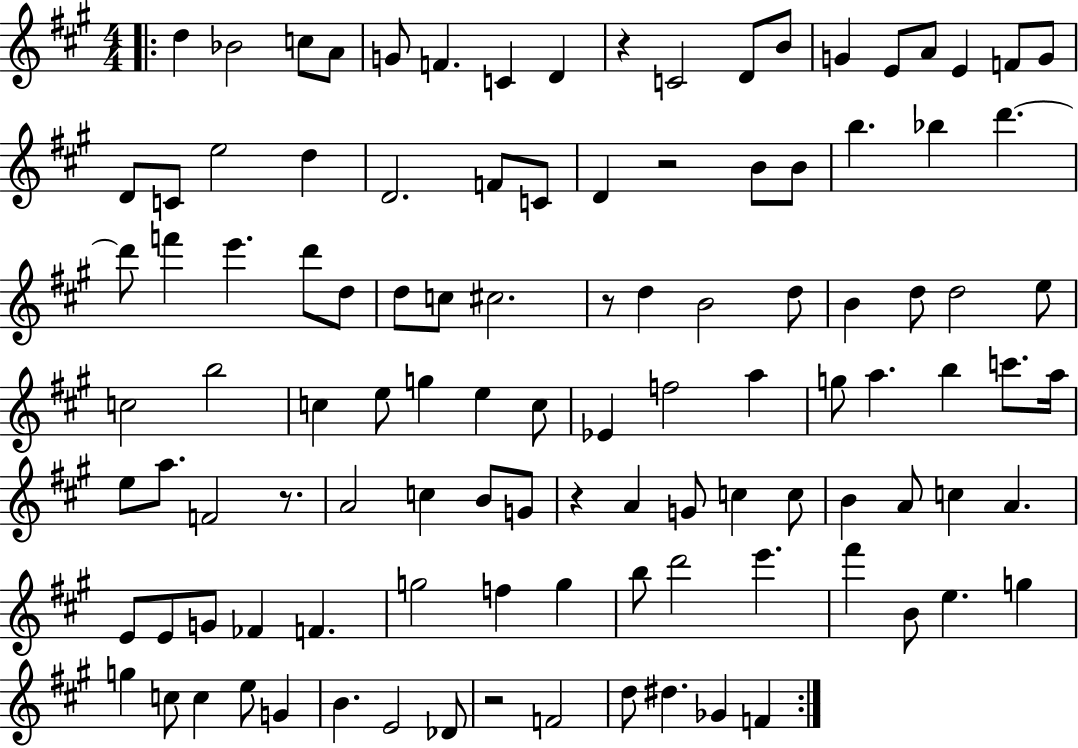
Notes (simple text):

D5/q Bb4/h C5/e A4/e G4/e F4/q. C4/q D4/q R/q C4/h D4/e B4/e G4/q E4/e A4/e E4/q F4/e G4/e D4/e C4/e E5/h D5/q D4/h. F4/e C4/e D4/q R/h B4/e B4/e B5/q. Bb5/q D6/q. D6/e F6/q E6/q. D6/e D5/e D5/e C5/e C#5/h. R/e D5/q B4/h D5/e B4/q D5/e D5/h E5/e C5/h B5/h C5/q E5/e G5/q E5/q C5/e Eb4/q F5/h A5/q G5/e A5/q. B5/q C6/e. A5/s E5/e A5/e. F4/h R/e. A4/h C5/q B4/e G4/e R/q A4/q G4/e C5/q C5/e B4/q A4/e C5/q A4/q. E4/e E4/e G4/e Fb4/q F4/q. G5/h F5/q G5/q B5/e D6/h E6/q. F#6/q B4/e E5/q. G5/q G5/q C5/e C5/q E5/e G4/q B4/q. E4/h Db4/e R/h F4/h D5/e D#5/q. Gb4/q F4/q